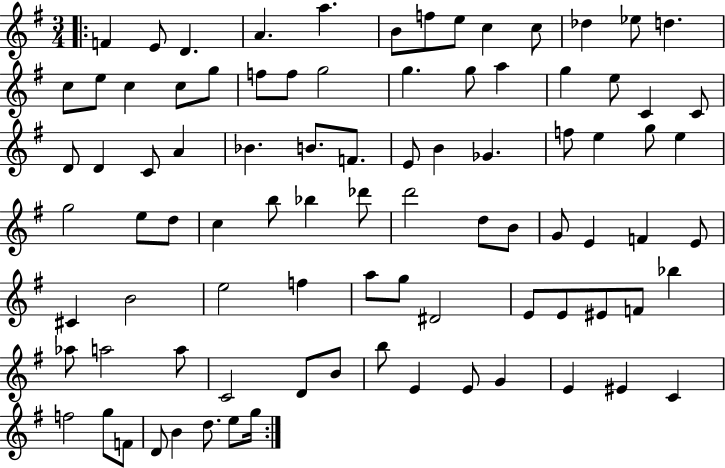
{
  \clef treble
  \numericTimeSignature
  \time 3/4
  \key g \major
  \repeat volta 2 { \bar ".|:" f'4 e'8 d'4. | a'4. a''4. | b'8 f''8 e''8 c''4 c''8 | des''4 ees''8 d''4. | \break c''8 e''8 c''4 c''8 g''8 | f''8 f''8 g''2 | g''4. g''8 a''4 | g''4 e''8 c'4 c'8 | \break d'8 d'4 c'8 a'4 | bes'4. b'8. f'8. | e'8 b'4 ges'4. | f''8 e''4 g''8 e''4 | \break g''2 e''8 d''8 | c''4 b''8 bes''4 des'''8 | d'''2 d''8 b'8 | g'8 e'4 f'4 e'8 | \break cis'4 b'2 | e''2 f''4 | a''8 g''8 dis'2 | e'8 e'8 eis'8 f'8 bes''4 | \break aes''8 a''2 a''8 | c'2 d'8 b'8 | b''8 e'4 e'8 g'4 | e'4 eis'4 c'4 | \break f''2 g''8 f'8 | d'8 b'4 d''8. e''8 g''16 | }
}